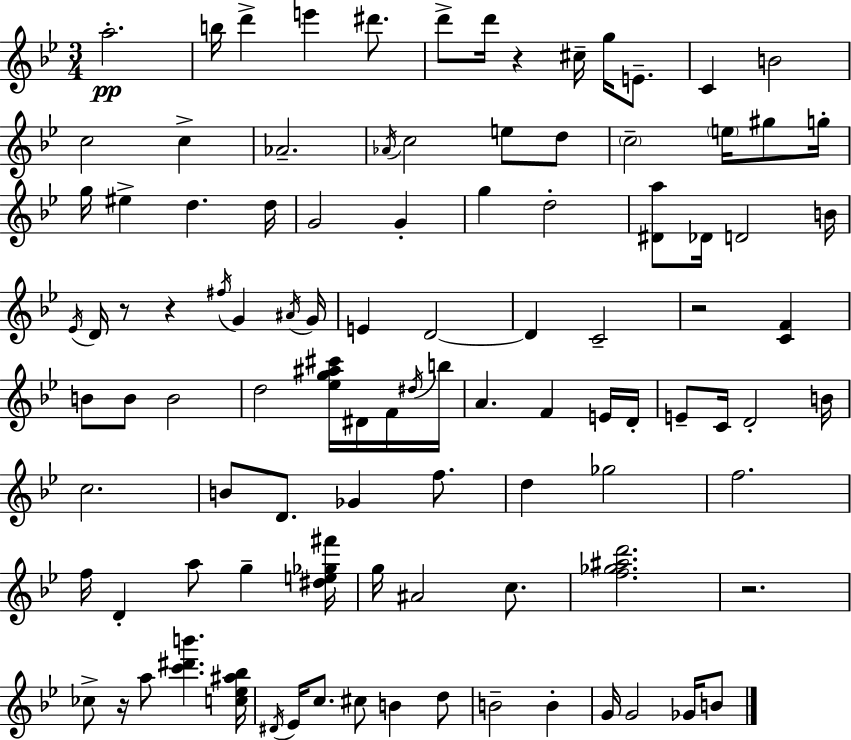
X:1
T:
M:3/4
L:1/8
K:Gm
!pp!.a6 | =b/2 !accent!d'2 =e'2 ^d'3/2 | !accent!d' d'/2 z2 !tenuto!^c/2 g/2 !tenuto!=E3/2 | C2 =B4 |
c4 !accent!c2 | !tenuto!_A6 | {/_A/2} c4 =e d | !tenuto!c4 =e/2 ^g .=g/2 |
g/2 !accent!^e2 d3 d/2 | G4 .G2 | g2 .d4 | [^Da] _D/2 =D4 =B/2 |
{/E/2} D/2 z z2 {/^f/2} G2 {/^A/2} G/2 | =E2 D4- | D2 !tenuto!C4 | z4 [CF]2 |
=B =B =B4 | d4 [eg^a^c']/2 ^D/2 F/2 {/^d/2} =b/2 | A3 F2 =E/2 .D/2 | !tenuto!=E C/2 .D4 =B/2 |
c6 | =B D3/2 _G2 f3/2 | d2 _g4 | f6 |
f/2 .D2 a !tenuto!g2 [^d=e_g^f']/2 | g/2 ^A4 c3/2 | [f_g^ad']6 | z6 |
!accent!_c z/2 a [=c'^d'=b']3 [=ce^a_b]/2 | {/^D/2} E/2 c3/2 ^c =B2 =d | !tenuto!=B4 .=B2 | G/2 G4 _G/2 =B |]